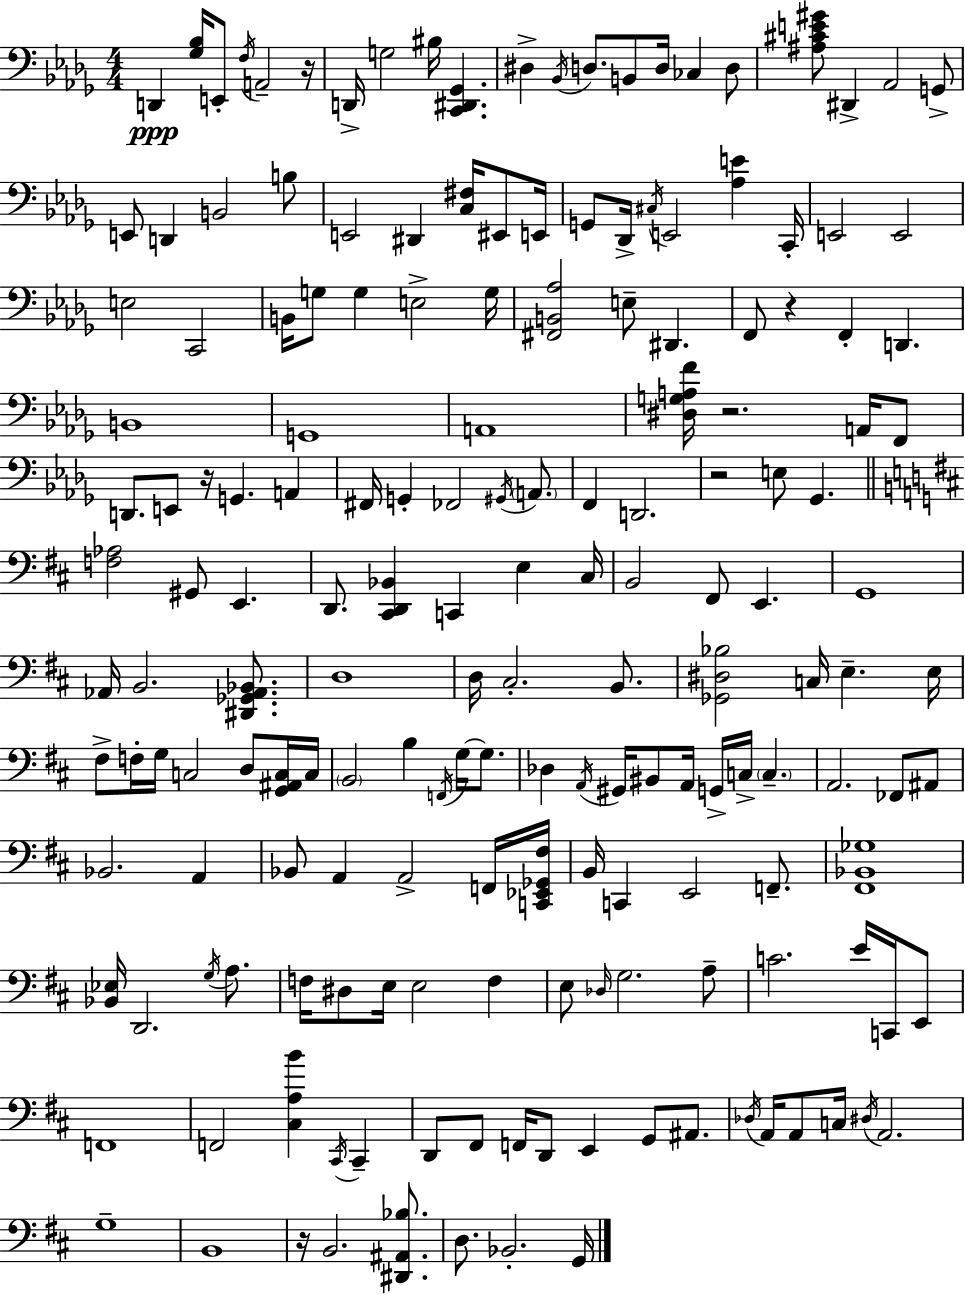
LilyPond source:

{
  \clef bass
  \numericTimeSignature
  \time 4/4
  \key bes \minor
  d,4\ppp <ges bes>16 e,8-. \acciaccatura { f16 } a,2-- r16 | d,16-> g2 bis16 <c, dis, ges,>4. | dis4-> \acciaccatura { bes,16 } d8. b,8 d16 ces4 d8 | <ais cis' e' gis'>8 dis,4-> aes,2 g,8-> | \break e,8 d,4 b,2 b8 | e,2 dis,4 <c fis>16 eis,8 e,16 | g,8 des,16-> \acciaccatura { cis16 } e,2 <aes e'>4 c,16-. | e,2 e,2 | \break e2 c,2 | b,16 g8 g4 e2-> g16 | <fis, b, aes>2 e8-- dis,4. | f,8 r4 f,4-. d,4. | \break b,1 | g,1 | a,1 | <dis g a f'>16 r2. a,16 f,8 | \break d,8. e,8 r16 g,4. a,4 | fis,16 g,4-. fes,2 \acciaccatura { gis,16 } \parenthesize a,8. | f,4 d,2. | r2 e8 ges,4. | \break \bar "||" \break \key d \major <f aes>2 gis,8 e,4. | d,8. <cis, d, bes,>4 c,4 e4 cis16 | b,2 fis,8 e,4. | g,1 | \break aes,16 b,2. <dis, ges, aes, bes,>8. | d1 | d16 cis2.-. b,8. | <ges, dis bes>2 c16 e4.-- e16 | \break fis8-> f16-. g16 c2 d8 <g, ais, c>16 c16 | \parenthesize b,2 b4 \acciaccatura { f,16 } g16~ g8. | des4 \acciaccatura { a,16 } gis,16 bis,8 a,16 g,16-> c16-> \parenthesize c4.-- | a,2. fes,8 ais,8 | \break bes,2. a,4 | bes,8 a,4 a,2-> f,16 <c, ees, ges, fis>16 | b,16 c,4 e,2 f,8.-- | <fis, bes, ges>1 | \break <bes, ees>16 d,2. \acciaccatura { g16 } a8. | f16 dis8 e16 e2 f4 | e8 \grace { des16 } g2. a8-- | c'2. e'16 c,16 e,8 | \break f,1 | f,2 <cis a b'>4 \acciaccatura { cis,16 } cis,4-- | d,8 fis,8 f,16 d,8 e,4 g,8 ais,8. | \acciaccatura { des16 } a,16 a,8 c16 \acciaccatura { dis16 } a,2. | \break g1-- | b,1 | r16 b,2. <dis, ais, bes>8. | d8. bes,2.-. g,16 | \break \bar "|."
}